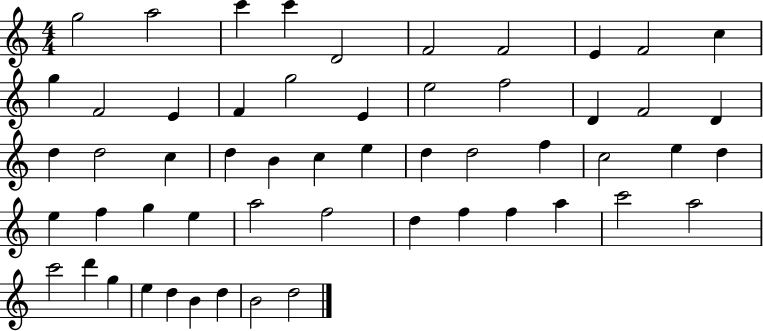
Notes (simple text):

G5/h A5/h C6/q C6/q D4/h F4/h F4/h E4/q F4/h C5/q G5/q F4/h E4/q F4/q G5/h E4/q E5/h F5/h D4/q F4/h D4/q D5/q D5/h C5/q D5/q B4/q C5/q E5/q D5/q D5/h F5/q C5/h E5/q D5/q E5/q F5/q G5/q E5/q A5/h F5/h D5/q F5/q F5/q A5/q C6/h A5/h C6/h D6/q G5/q E5/q D5/q B4/q D5/q B4/h D5/h